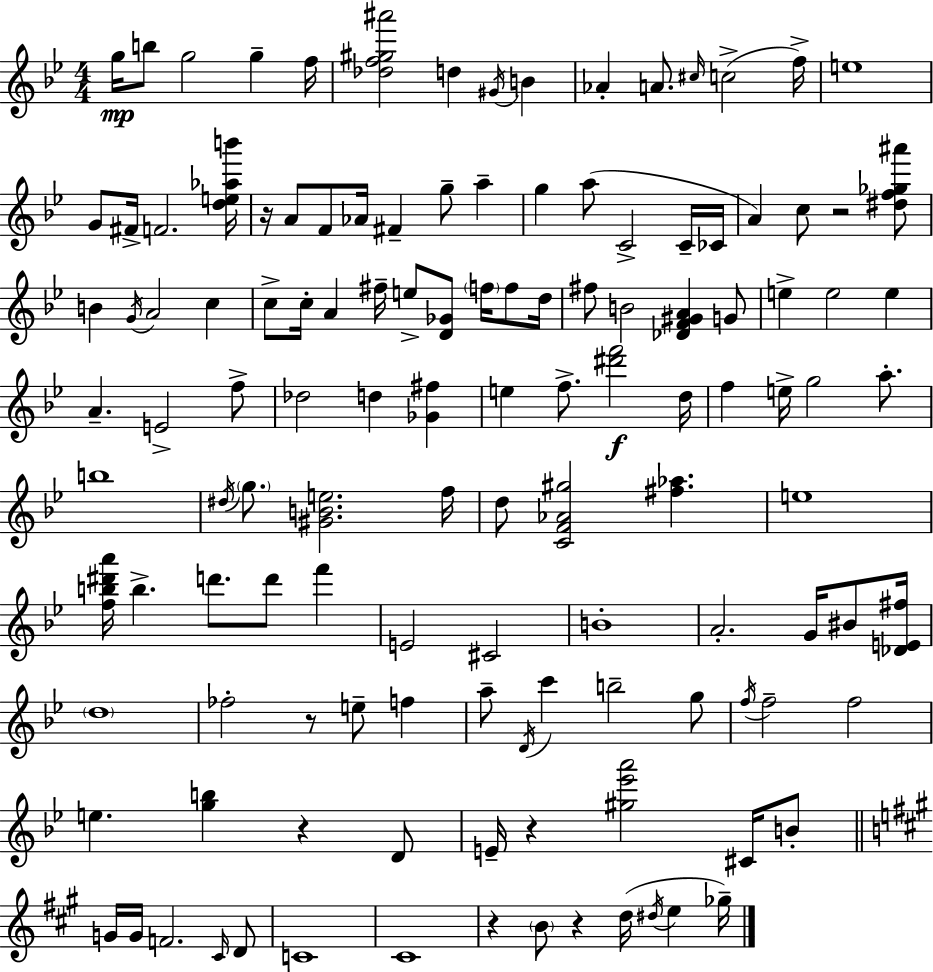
G5/s B5/e G5/h G5/q F5/s [Db5,F5,G#5,A#6]/h D5/q {G#4/s} B4/q Ab4/q A4/e. {C#5/s} C5/h F5/s E5/w G4/e F#4/s F4/h. [D5,E5,Ab5,B6]/s R/s A4/e F4/e Ab4/s F#4/q G5/e A5/q G5/q A5/e C4/h C4/s Cb4/s A4/q C5/e R/h [D#5,F5,Gb5,A#6]/e B4/q {G4/s} A4/h C5/q C5/e C5/s A4/q F#5/s E5/e [D4,Gb4]/e F5/s F5/e D5/s F#5/e B4/h [Db4,F4,G#4,A4]/q G4/e E5/q E5/h E5/q A4/q. E4/h F5/e Db5/h D5/q [Gb4,F#5]/q E5/q F5/e. [D#6,F6]/h D5/s F5/q E5/s G5/h A5/e. B5/w {D#5/s} G5/e. [G#4,B4,E5]/h. F5/s D5/e [C4,F4,Ab4,G#5]/h [F#5,Ab5]/q. E5/w [F5,B5,D#6,A6]/s B5/q. D6/e. D6/e F6/q E4/h C#4/h B4/w A4/h. G4/s B#4/e [Db4,E4,F#5]/s D5/w Fb5/h R/e E5/e F5/q A5/e {D4/s} C6/q B5/h G5/e {F5/s} F5/h F5/h E5/q. [G5,B5]/q R/q D4/e E4/s R/q [G#5,Eb6,A6]/h C#4/s B4/e G4/s G4/s F4/h. {C#4/s} D4/e C4/w C#4/w R/q B4/e R/q D5/s {D#5/s} E5/q Gb5/s